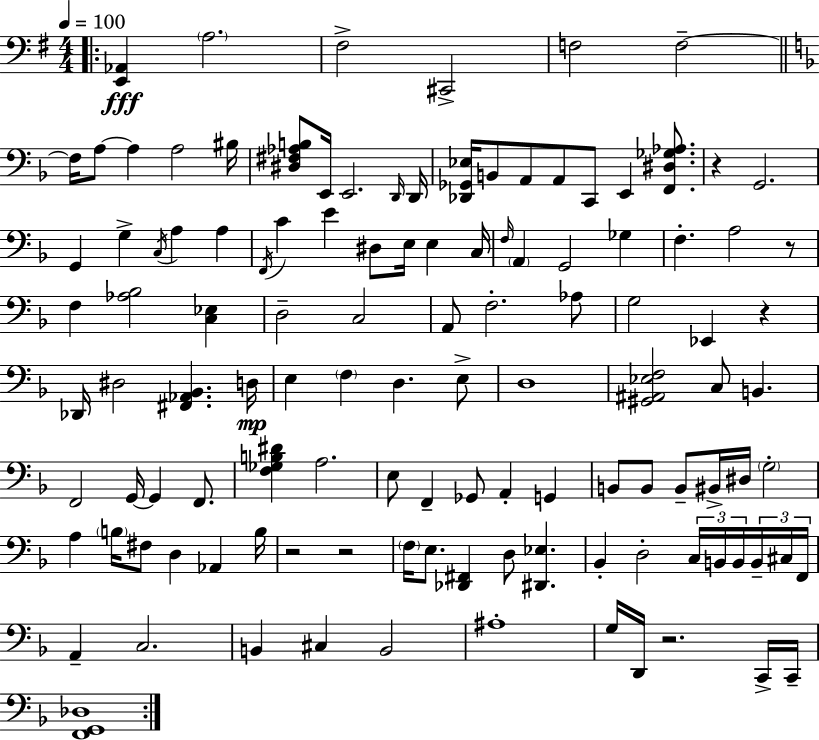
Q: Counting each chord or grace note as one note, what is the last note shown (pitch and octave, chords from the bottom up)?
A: [F2,G2,Db3]